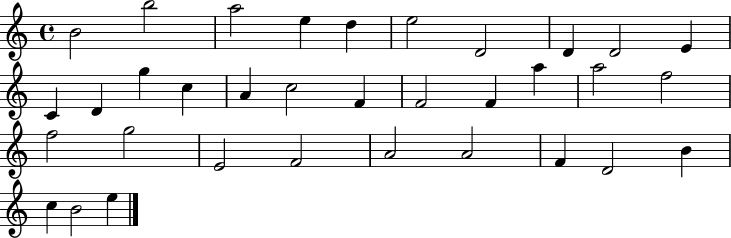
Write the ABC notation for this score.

X:1
T:
M:C
L:1/8
K:C
B4 b4 | a4 e2 d2 | e4 D4 | D2 D4 E2 |
C2 D2 g2 c2 | A2 c4 F2 | F4 F2 a2 | a4 f4 |
f4 g4 | E4 F4 | A4 A4 | F2 D4 B2 |
c2 B4 e2 |]